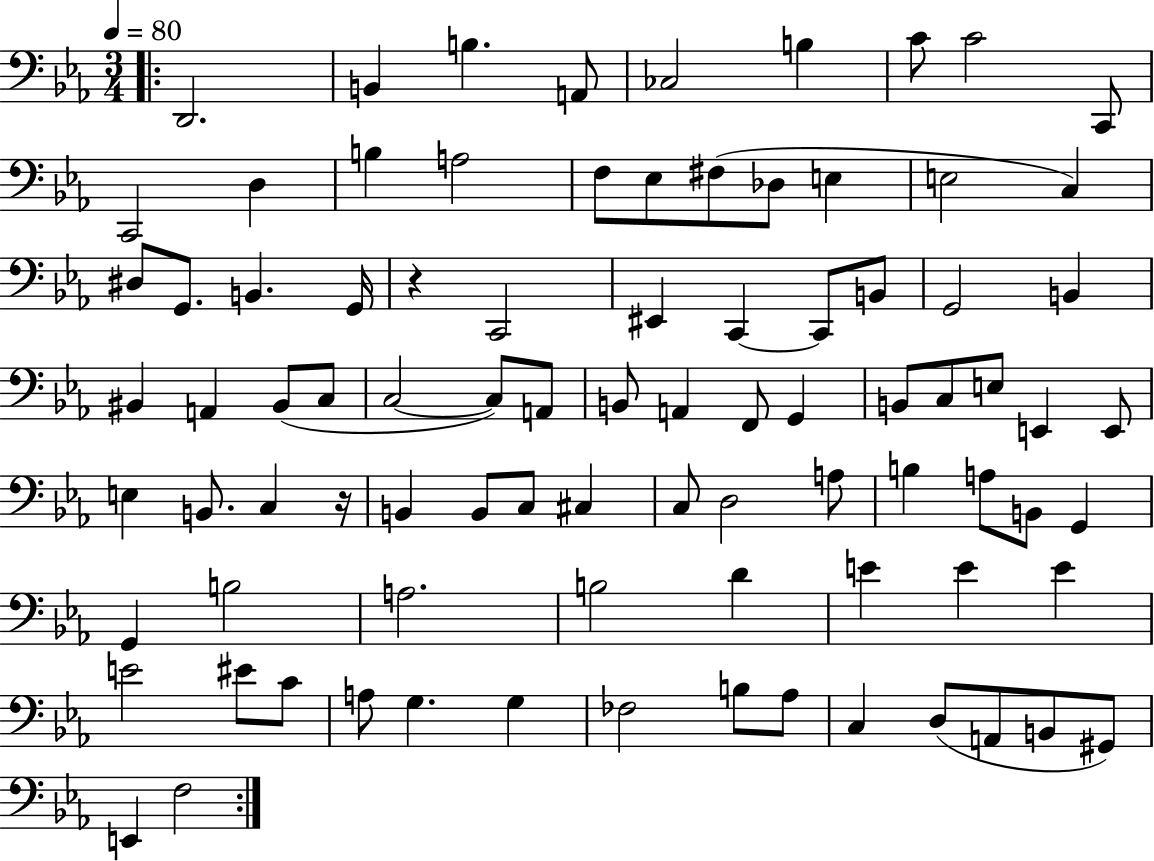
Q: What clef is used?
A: bass